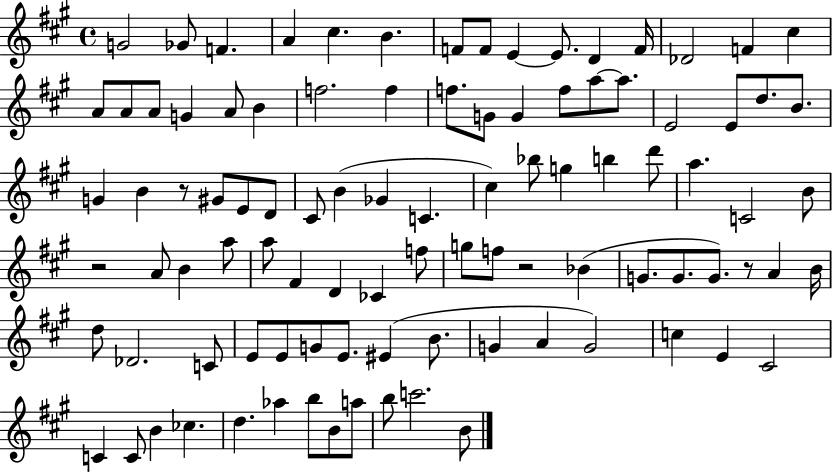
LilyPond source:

{
  \clef treble
  \time 4/4
  \defaultTimeSignature
  \key a \major
  g'2 ges'8 f'4. | a'4 cis''4. b'4. | f'8 f'8 e'4~ e'8. d'4 f'16 | des'2 f'4 cis''4 | \break a'8 a'8 a'8 g'4 a'8 b'4 | f''2. f''4 | f''8. g'8 g'4 f''8 a''8~ a''8. | e'2 e'8 d''8. b'8. | \break g'4 b'4 r8 gis'8 e'8 d'8 | cis'8 b'4( ges'4 c'4. | cis''4) bes''8 g''4 b''4 d'''8 | a''4. c'2 b'8 | \break r2 a'8 b'4 a''8 | a''8 fis'4 d'4 ces'4 f''8 | g''8 f''8 r2 bes'4( | g'8. g'8. g'8.) r8 a'4 b'16 | \break d''8 des'2. c'8 | e'8 e'8 g'8 e'8. eis'4( b'8. | g'4 a'4 g'2) | c''4 e'4 cis'2 | \break c'4 c'8 b'4 ces''4. | d''4. aes''4 b''8 b'8 a''8 | b''8 c'''2. b'8 | \bar "|."
}